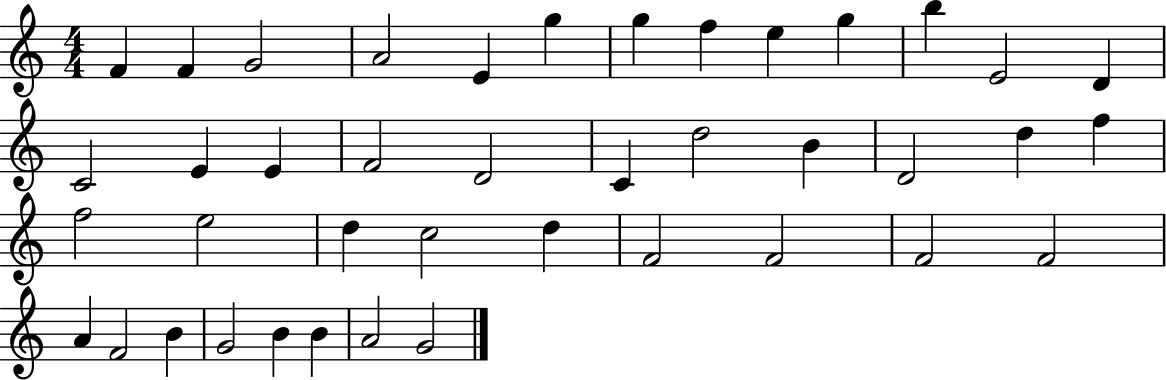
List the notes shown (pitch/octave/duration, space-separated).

F4/q F4/q G4/h A4/h E4/q G5/q G5/q F5/q E5/q G5/q B5/q E4/h D4/q C4/h E4/q E4/q F4/h D4/h C4/q D5/h B4/q D4/h D5/q F5/q F5/h E5/h D5/q C5/h D5/q F4/h F4/h F4/h F4/h A4/q F4/h B4/q G4/h B4/q B4/q A4/h G4/h